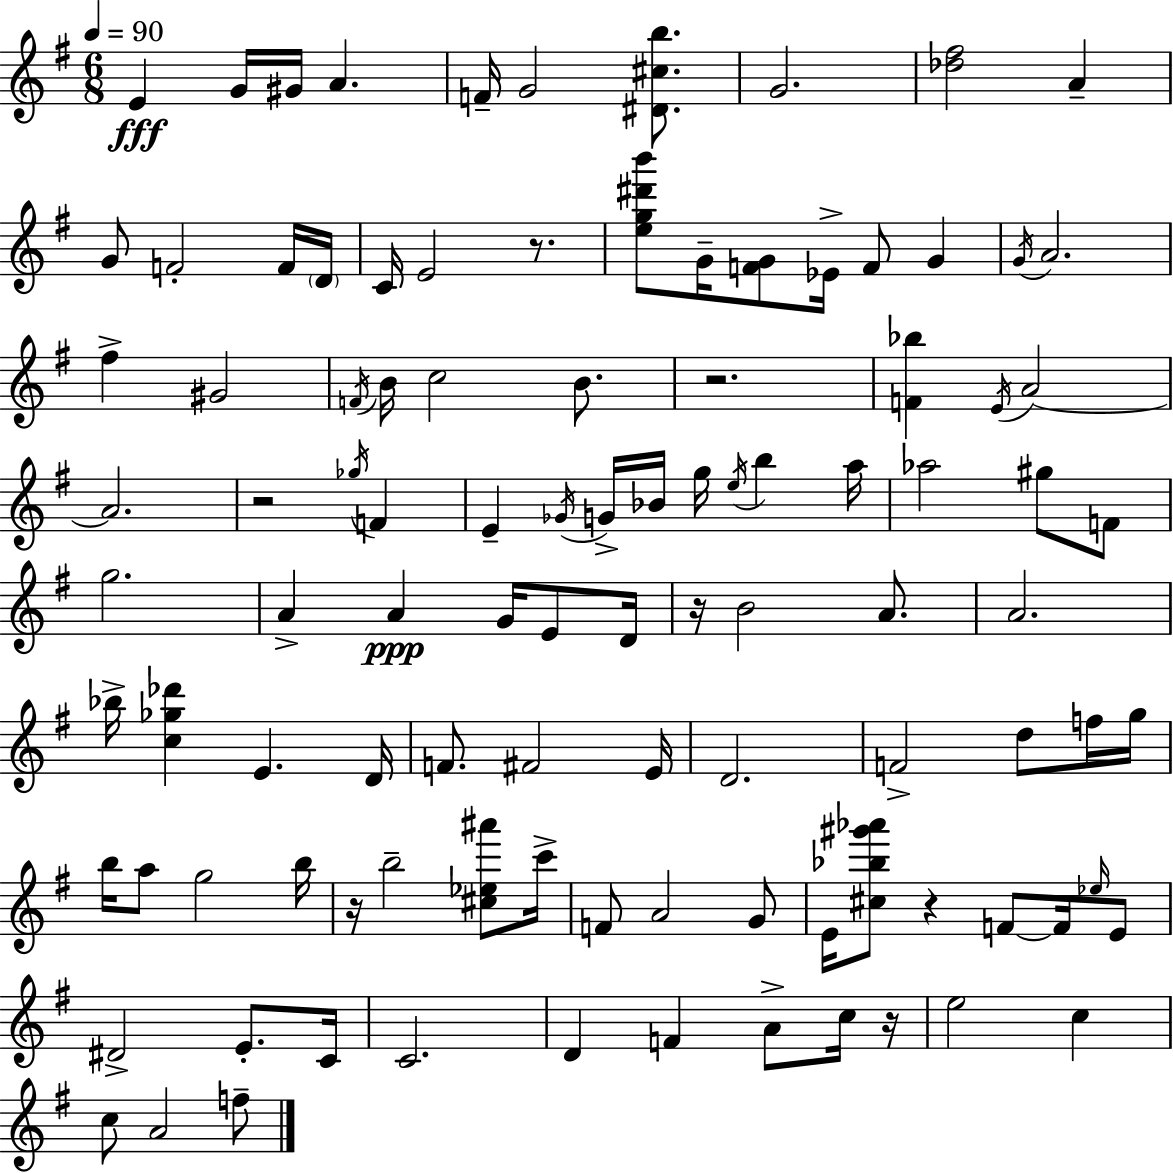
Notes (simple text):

E4/q G4/s G#4/s A4/q. F4/s G4/h [D#4,C#5,B5]/e. G4/h. [Db5,F#5]/h A4/q G4/e F4/h F4/s D4/s C4/s E4/h R/e. [E5,G5,D#6,B6]/e G4/s [F4,G4]/e Eb4/s F4/e G4/q {G4/s} A4/h. F#5/q G#4/h {F4/s} B4/s C5/h B4/e. R/h. [F4,Bb5]/q {E4/s} A4/h A4/h. R/h {Gb5/s} F4/q E4/q {Gb4/s} G4/s Bb4/s G5/s {E5/s} B5/q A5/s Ab5/h G#5/e F4/e G5/h. A4/q A4/q G4/s E4/e D4/s R/s B4/h A4/e. A4/h. Bb5/s [C5,Gb5,Db6]/q E4/q. D4/s F4/e. F#4/h E4/s D4/h. F4/h D5/e F5/s G5/s B5/s A5/e G5/h B5/s R/s B5/h [C#5,Eb5,A#6]/e C6/s F4/e A4/h G4/e E4/s [C#5,Bb5,G#6,Ab6]/e R/q F4/e F4/s {Eb5/s} E4/e D#4/h E4/e. C4/s C4/h. D4/q F4/q A4/e C5/s R/s E5/h C5/q C5/e A4/h F5/e